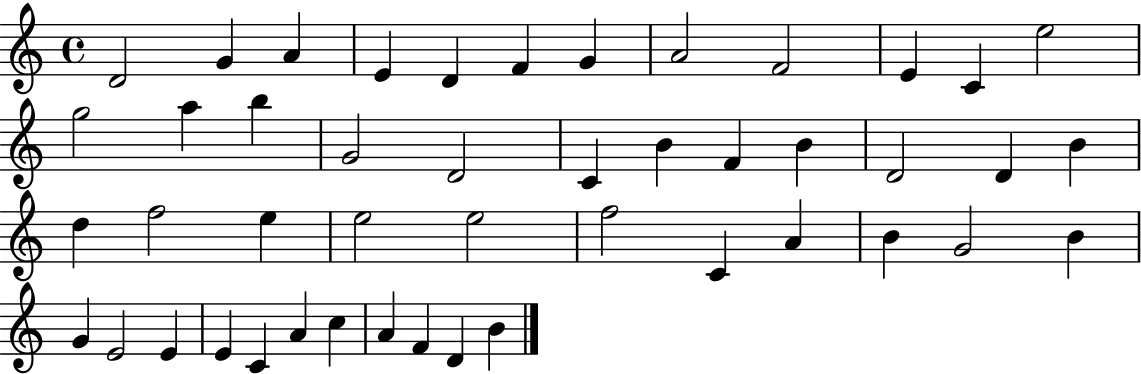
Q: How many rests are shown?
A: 0